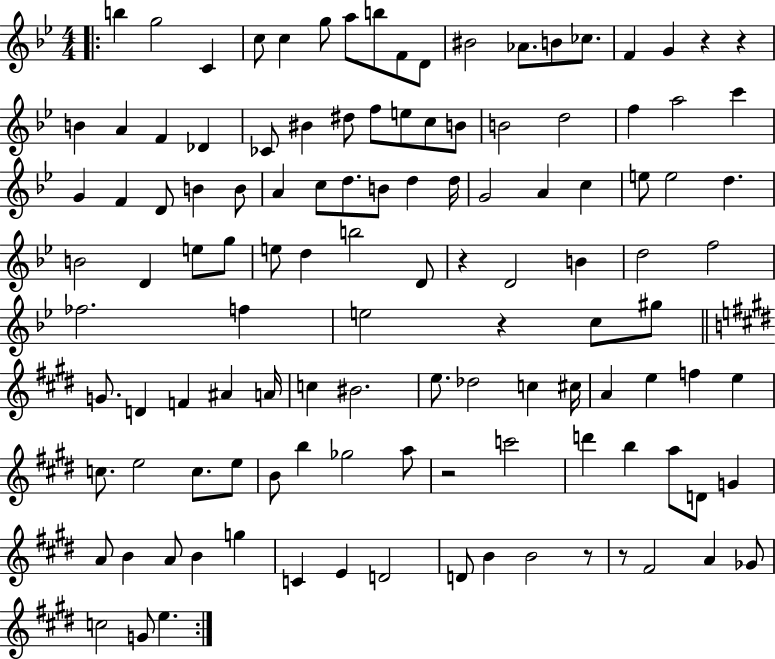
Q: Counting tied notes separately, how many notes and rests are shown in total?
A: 119